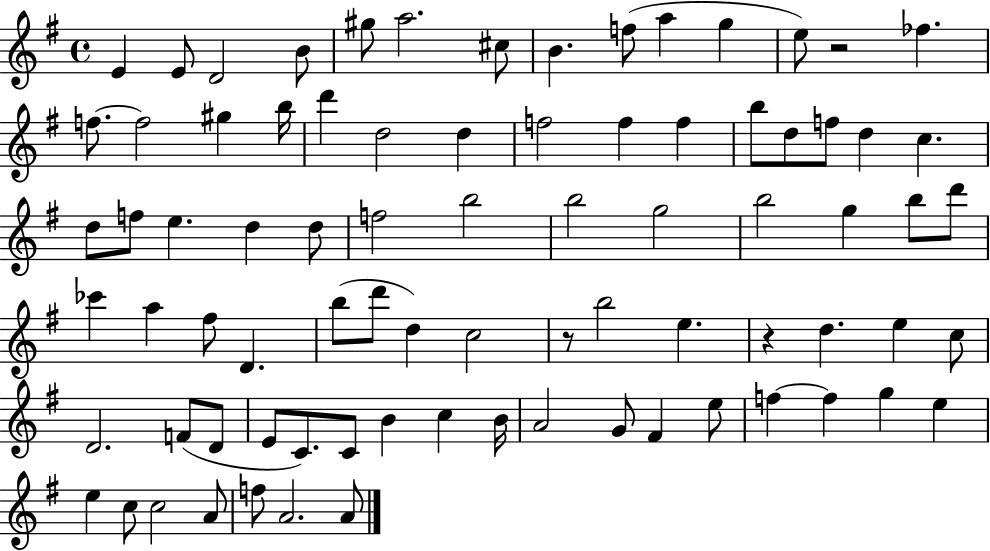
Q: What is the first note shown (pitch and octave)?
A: E4